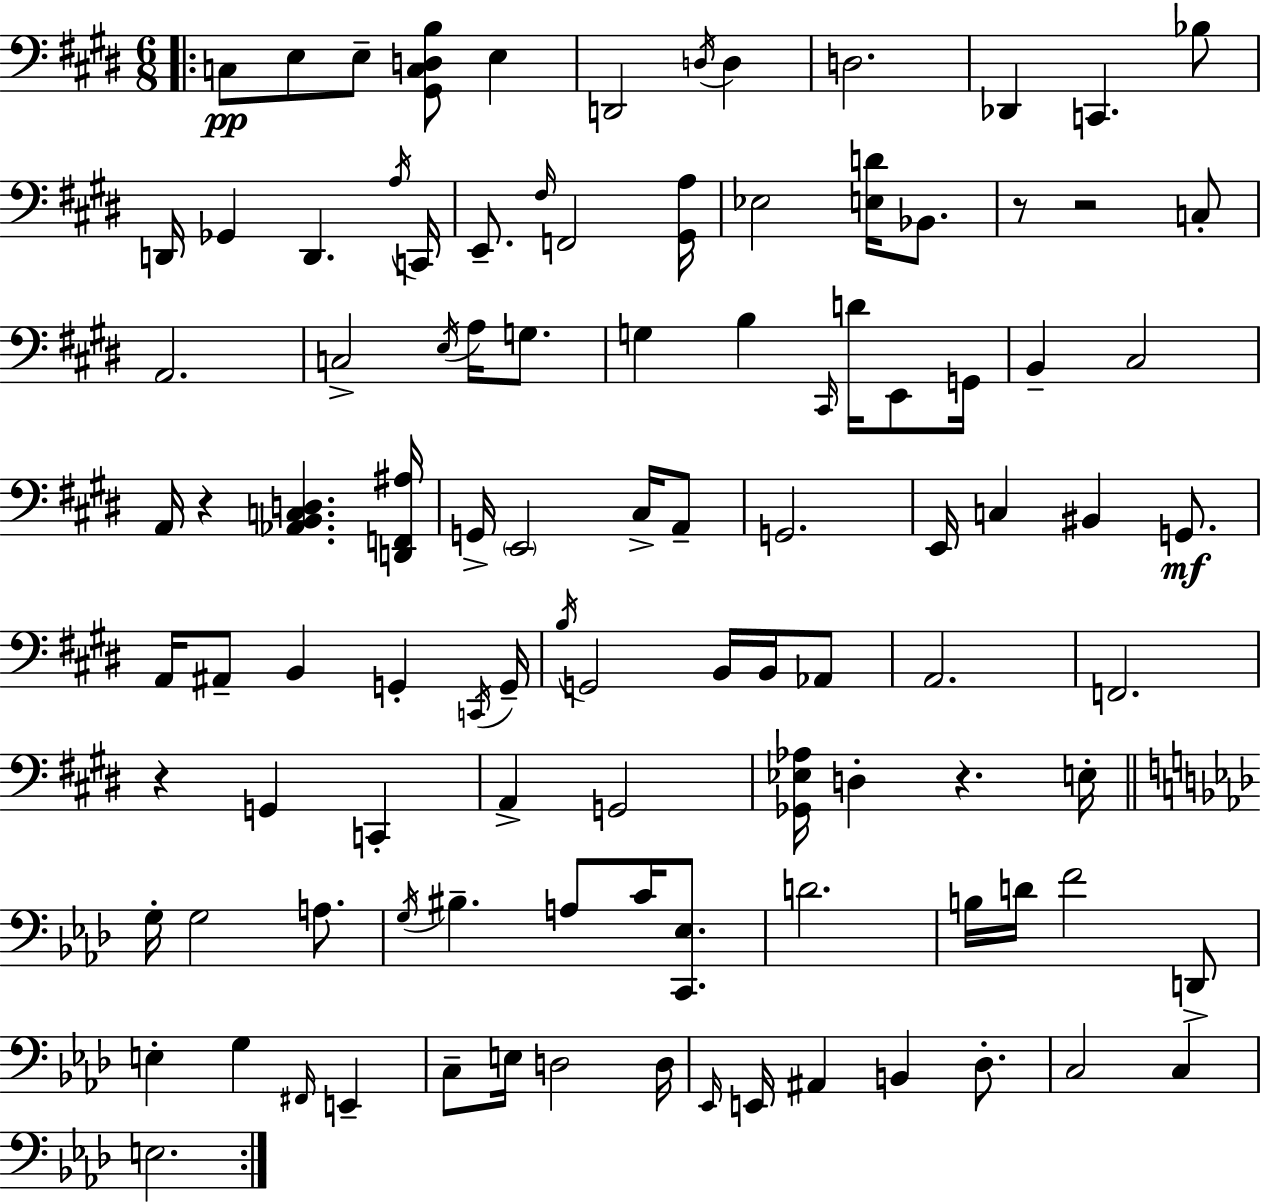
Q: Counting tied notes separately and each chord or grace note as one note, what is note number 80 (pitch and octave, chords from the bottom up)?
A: B3